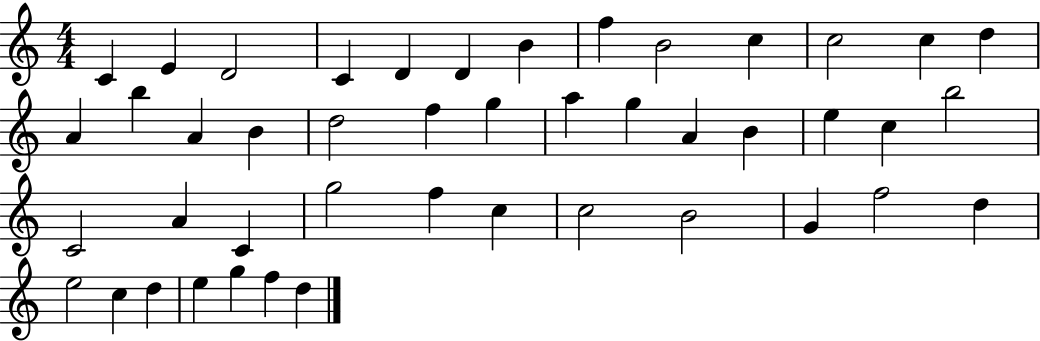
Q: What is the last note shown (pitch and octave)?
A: D5